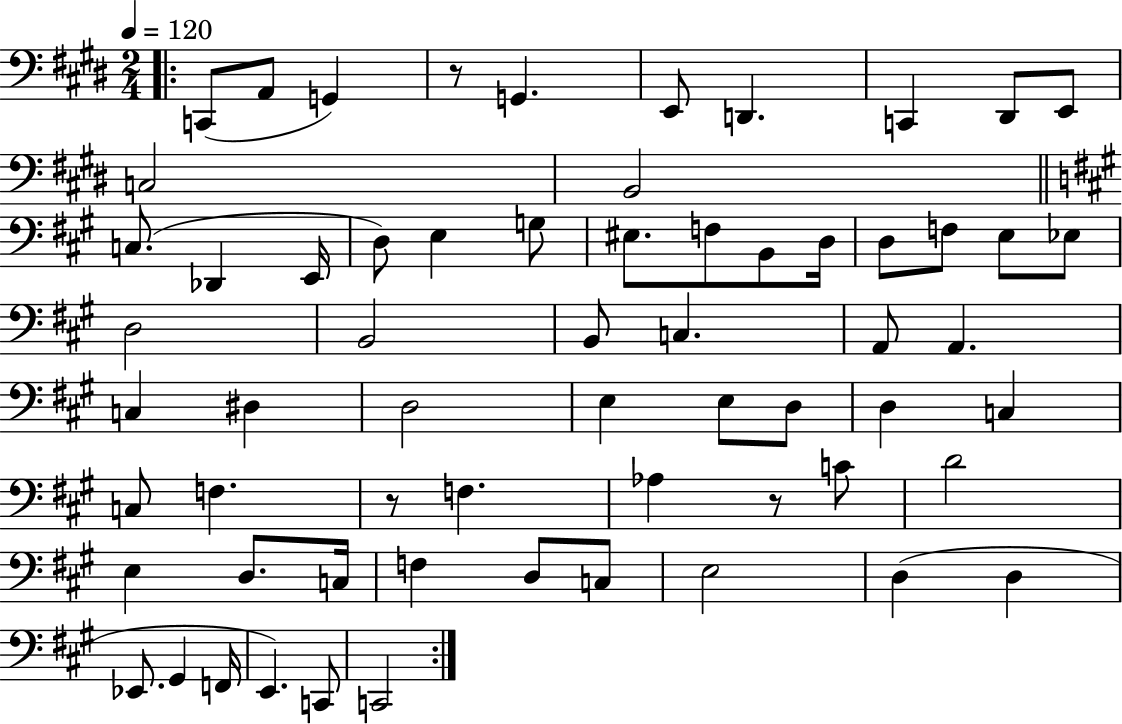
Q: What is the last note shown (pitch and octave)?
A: C2